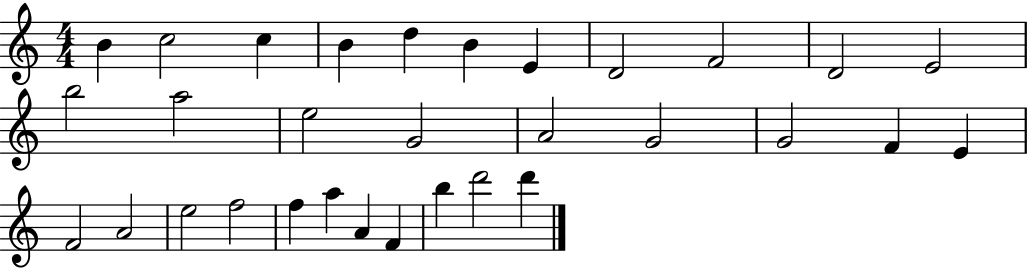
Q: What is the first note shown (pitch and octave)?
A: B4